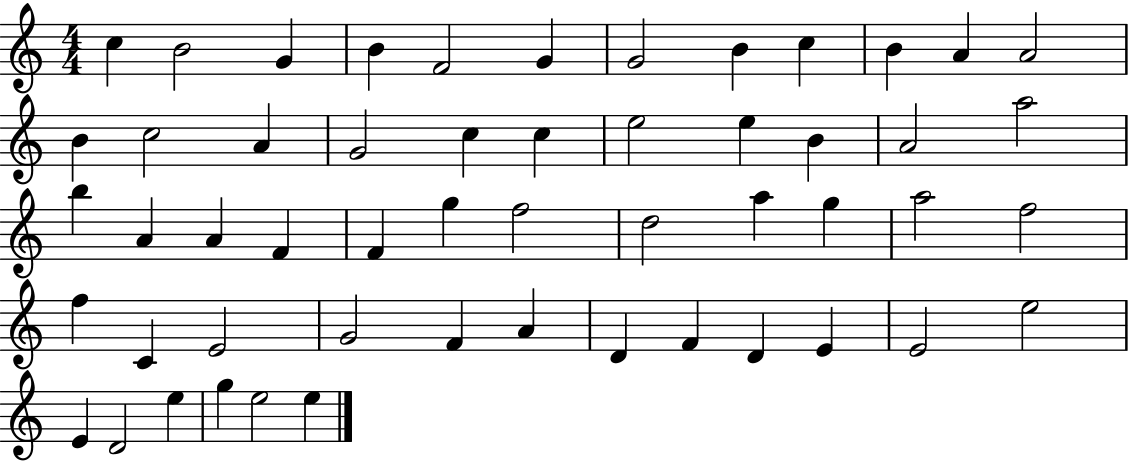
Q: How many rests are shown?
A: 0